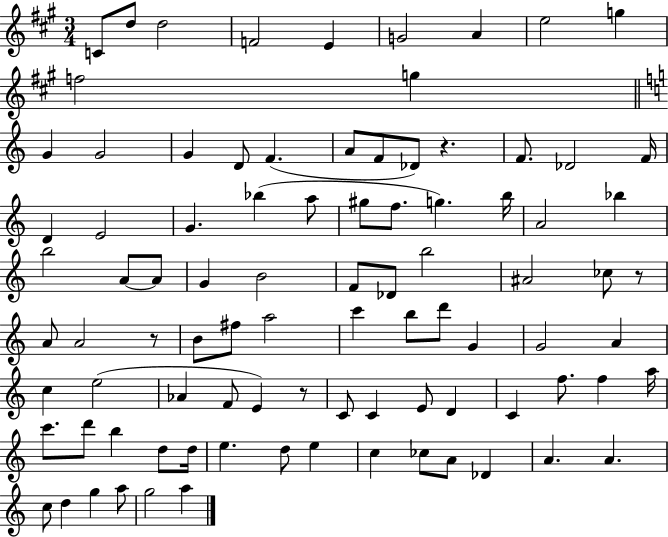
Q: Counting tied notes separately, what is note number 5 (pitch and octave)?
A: E4